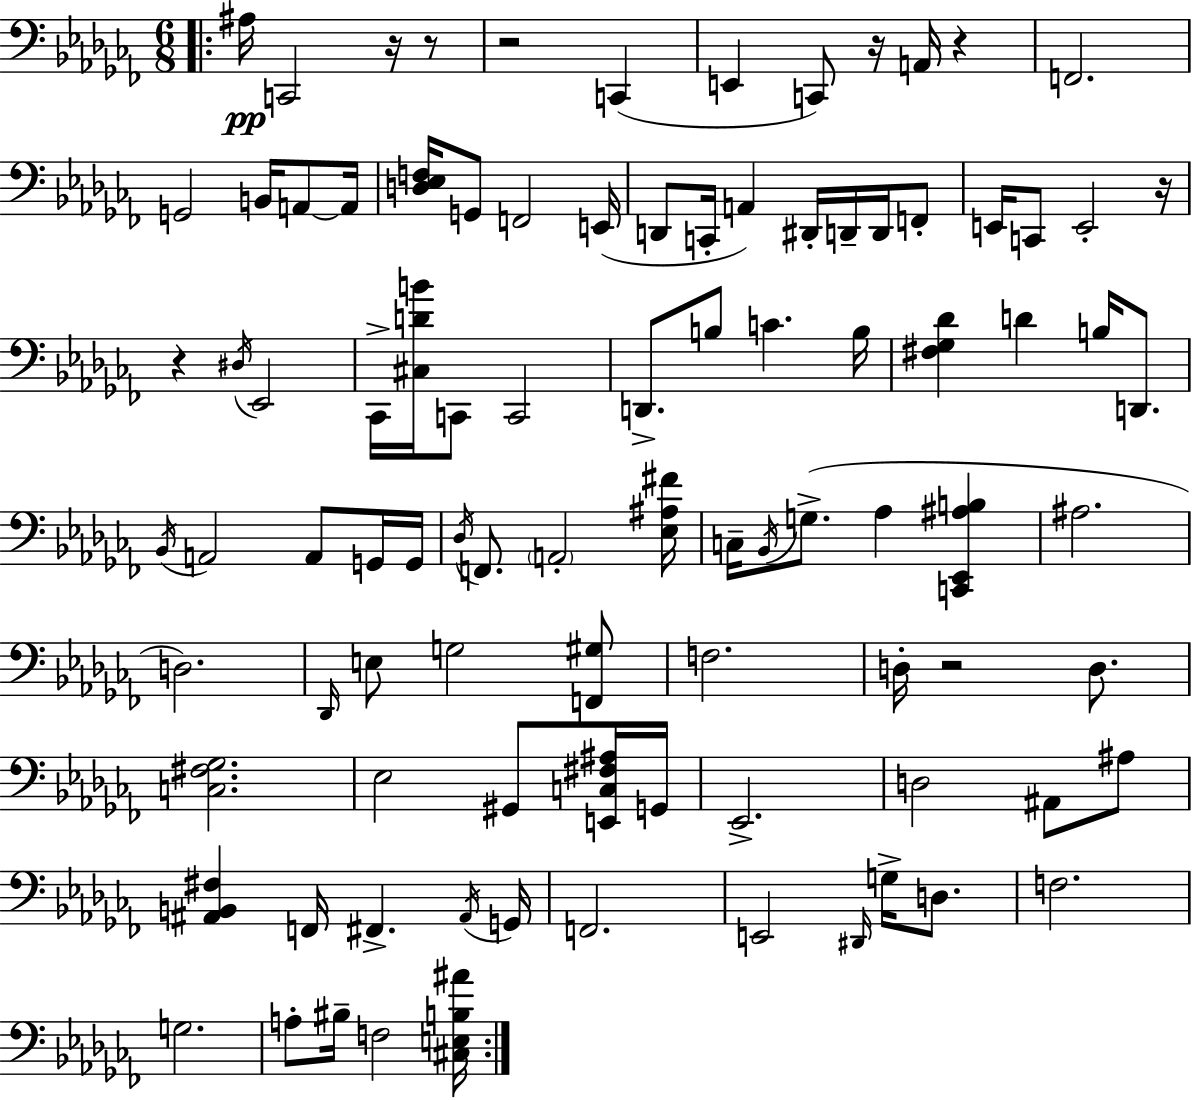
X:1
T:
M:6/8
L:1/8
K:Abm clef=bass
|: !pp!^A,/2 =C,,4 z/2 z | z4 (=C,,2 | =E,,2 =C,,) z/2 =A,,/2 z2 | =F,,6 |
=G,,4 =B,,/2 =A,,- =A,,/2 | [=D,E,=F,]/2 =G,, =F,,4 (=E,,/2 | =D,, .=C,,/2 =A,,2) .^D,,/2 !tenuto!=D,,/2 =D,,/2 .=F,, | =E,,/2 =C,, .=E,,4 z/2 |
z2 {/^D,/2} E,,4 | !accent!C,,/2 [^C,=D=B]/2 =C,, =C,,4 | !accent!=D,,3/2 =B, =C3 =B,/2 | [^F,G,D]2 =D2 =B,/2 =D,,3/2 |
{/B,,/2} =A,,4 =A,, =G,,/2 =G,,/2 | {/D,/2} =F,,3/2 .=A,,4 [E,^A,^F]/2 | !tenuto!=C,/2 {/B,,/2} (!accent!=G,3/2 A,2 [=C,,E,,^A,=B,]2 | ^A,6 |
=D,6) | {D,,/2} =E, =G,4 [=F,,^G,] | =F,6 | .=D,/2 z4 =D,3/2 |
[=C,^F,G,]6 | E,4 ^G,, [=E,,=C,^F,^A,]/2 =G,,/2 | !accent!E,,6 | =D,4 ^A,, ^A, |
[^A,,=B,,^F,]2 =F,,/2 !accent!^F,,3 {/^A,,/2} =G,,/2 | =F,,6 | =E,,4 {^D,,/2} !accent!=G,/2 =D,3/2 | =F,6 |
=G,6 | .=A, !tenuto!^B,/2 =F,4 [^C,=E,=B,^A]/2 :|